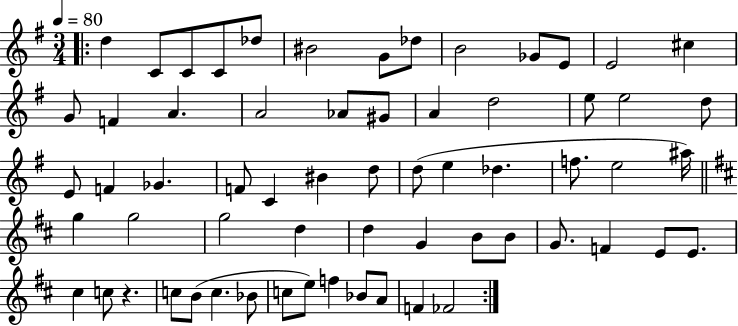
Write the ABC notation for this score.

X:1
T:
M:3/4
L:1/8
Q:1/4=80
K:G
|: d2 C C C _d | ^B4 G _d | B4 _G E | E4 ^c2 |
G =F2 A3 | A4 _A ^G | A2 d4 | e e4 d |
E =F2 _G3 | =F C2 ^B2 d | (d e2 _d3 | =f3/2 e4 ^a/2) ||
K:D
g2 g4 | g4 d2 | d2 G2 B B | G3/2 =F2 E E3/2 |
c2 =c z3 | =c (B =c3 _B | =c e) =f2 _B A | =F2 _F4 :|